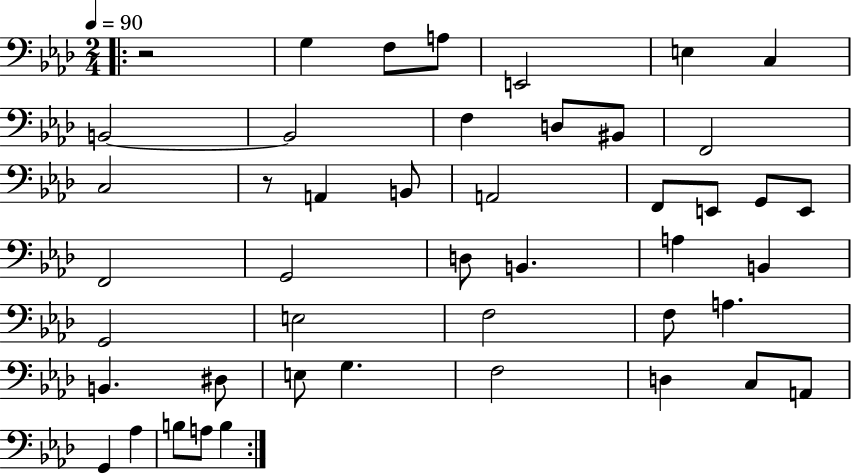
R/h G3/q F3/e A3/e E2/h E3/q C3/q B2/h B2/h F3/q D3/e B#2/e F2/h C3/h R/e A2/q B2/e A2/h F2/e E2/e G2/e E2/e F2/h G2/h D3/e B2/q. A3/q B2/q G2/h E3/h F3/h F3/e A3/q. B2/q. D#3/e E3/e G3/q. F3/h D3/q C3/e A2/e G2/q Ab3/q B3/e A3/e B3/q